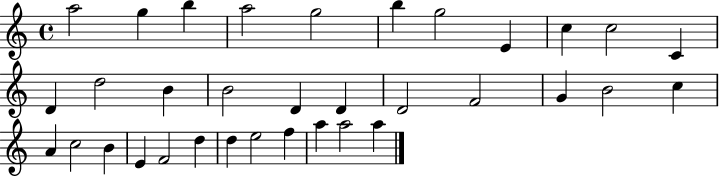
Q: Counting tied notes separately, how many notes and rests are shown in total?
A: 34